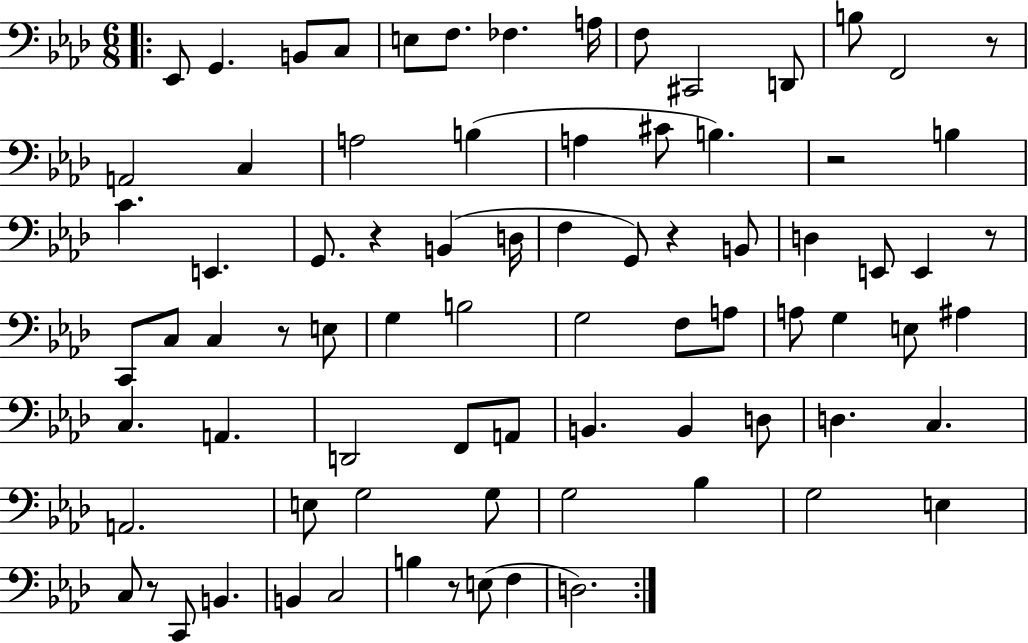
{
  \clef bass
  \numericTimeSignature
  \time 6/8
  \key aes \major
  \repeat volta 2 { \bar ".|:" ees,8 g,4. b,8 c8 | e8 f8. fes4. a16 | f8 cis,2 d,8 | b8 f,2 r8 | \break a,2 c4 | a2 b4( | a4 cis'8 b4.) | r2 b4 | \break c'4. e,4. | g,8. r4 b,4( d16 | f4 g,8) r4 b,8 | d4 e,8 e,4 r8 | \break c,8 c8 c4 r8 e8 | g4 b2 | g2 f8 a8 | a8 g4 e8 ais4 | \break c4. a,4. | d,2 f,8 a,8 | b,4. b,4 d8 | d4. c4. | \break a,2. | e8 g2 g8 | g2 bes4 | g2 e4 | \break c8 r8 c,8 b,4. | b,4 c2 | b4 r8 e8( f4 | d2.) | \break }
}